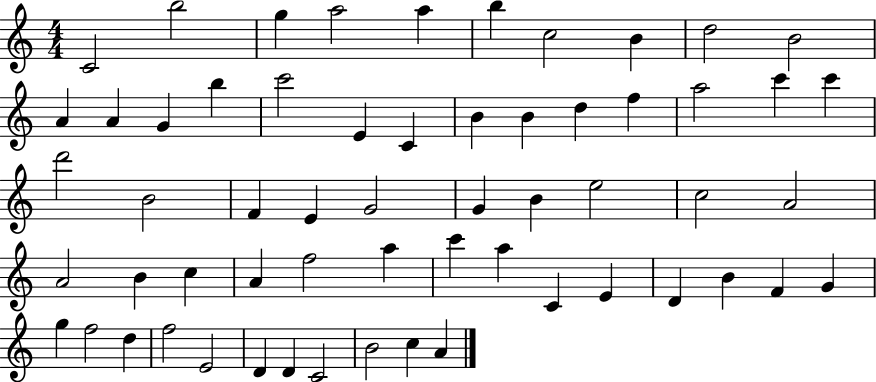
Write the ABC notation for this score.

X:1
T:
M:4/4
L:1/8
K:C
C4 b4 | g2 a4 a2 | b2 c4 B2 | d4 B4 |
A2 A2 G2 b2 | c'4 E2 C2 | B2 B2 d2 f2 | a4 c'2 c'2 |
d'4 B4 | F2 E2 G4 | G2 B2 e4 | c4 A4 |
A4 B2 c2 | A2 f4 a2 | c'2 a2 C2 E2 | D2 B2 F2 G2 |
g2 f4 d2 | f4 E4 | D2 D2 C4 | B4 c2 A2 |]